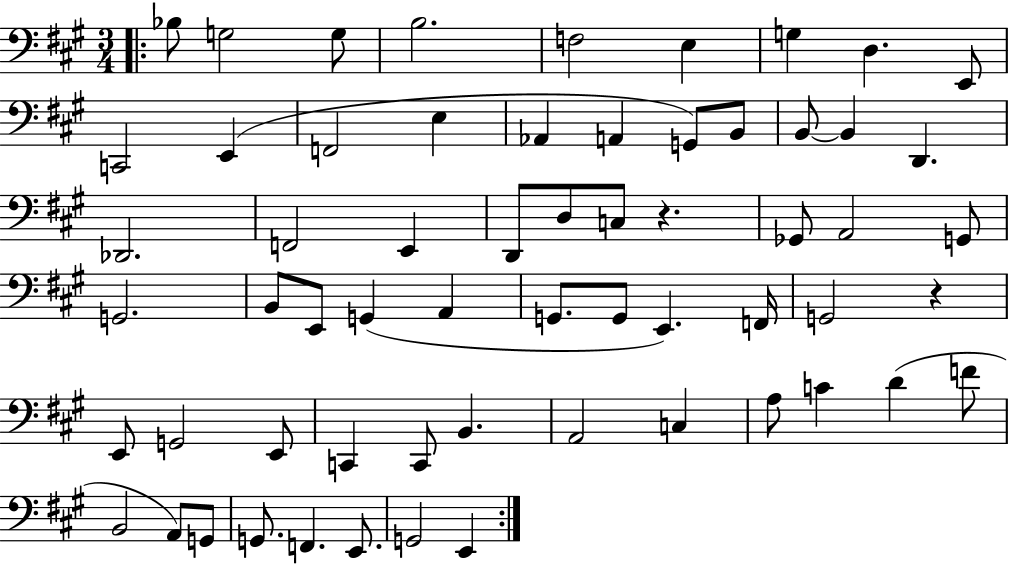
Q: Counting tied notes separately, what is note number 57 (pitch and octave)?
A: E2